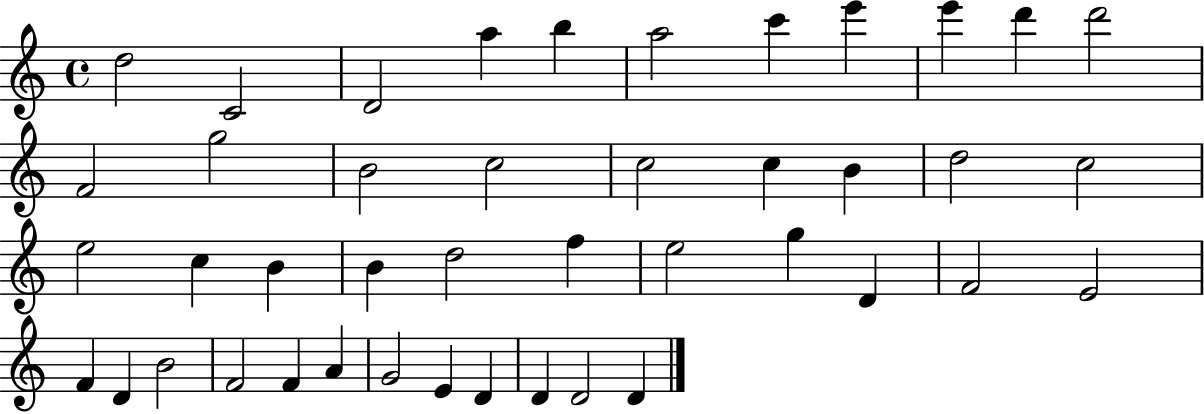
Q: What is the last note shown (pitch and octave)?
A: D4